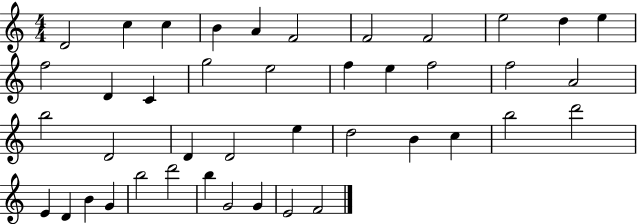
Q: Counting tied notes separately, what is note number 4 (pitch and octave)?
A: B4